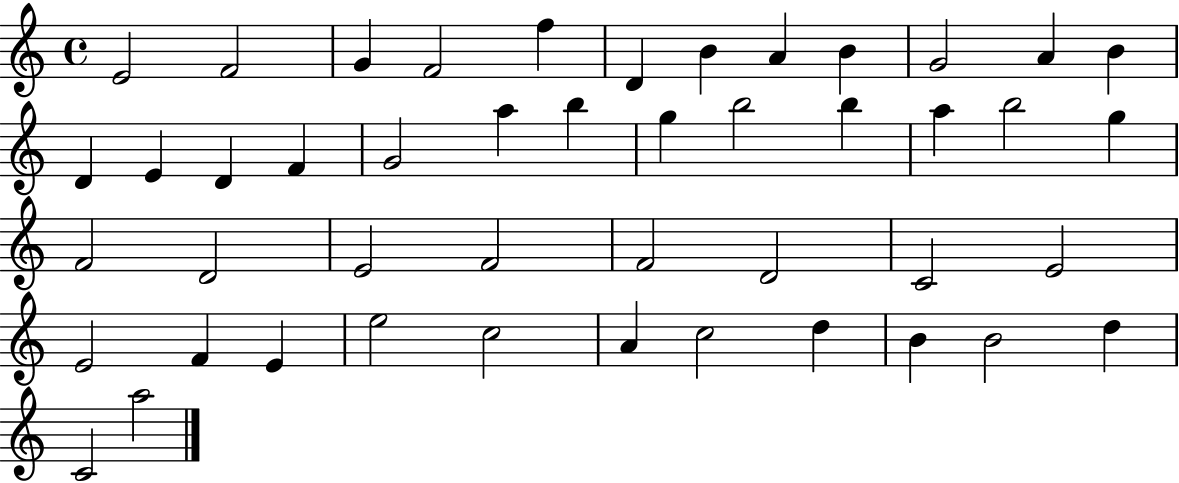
E4/h F4/h G4/q F4/h F5/q D4/q B4/q A4/q B4/q G4/h A4/q B4/q D4/q E4/q D4/q F4/q G4/h A5/q B5/q G5/q B5/h B5/q A5/q B5/h G5/q F4/h D4/h E4/h F4/h F4/h D4/h C4/h E4/h E4/h F4/q E4/q E5/h C5/h A4/q C5/h D5/q B4/q B4/h D5/q C4/h A5/h